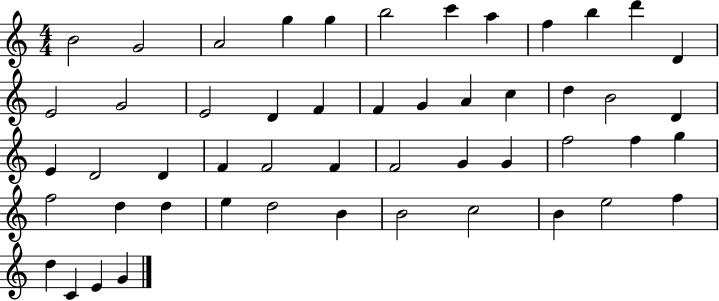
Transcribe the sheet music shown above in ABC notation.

X:1
T:
M:4/4
L:1/8
K:C
B4 G4 | A4 g2 g2 | b4 c'2 a2 | f2 b2 d'2 D2 |
E4 G4 | E4 D2 F2 | F2 G2 A2 c2 | d2 B4 D2 |
E2 D4 D2 | F2 F4 F2 | F4 G2 G2 | f4 f2 g2 |
f4 d2 d2 | e2 d4 B2 | B4 c4 | B2 e4 f2 |
d2 C2 E2 G2 |]